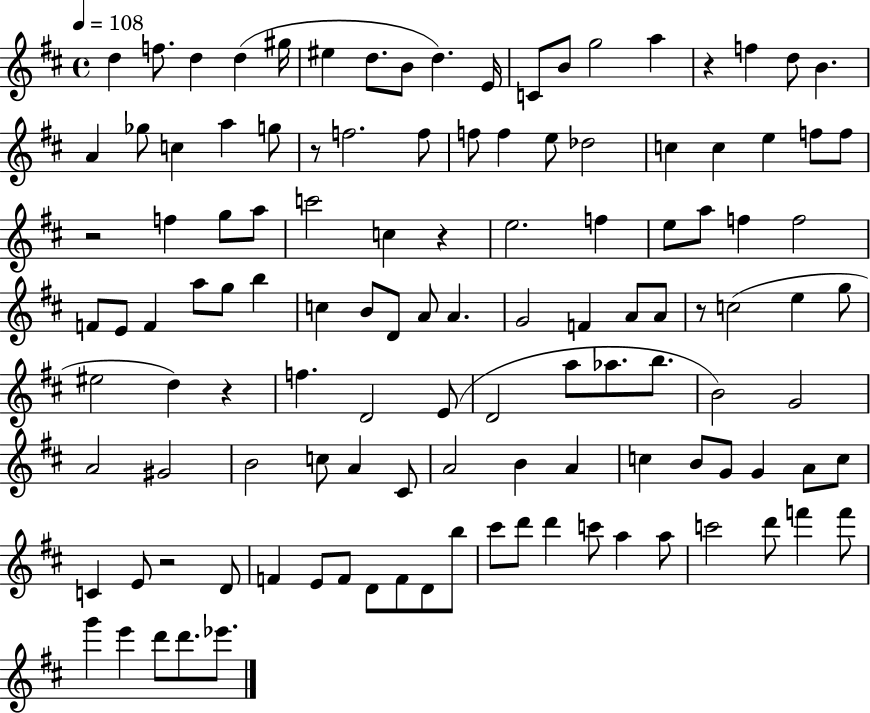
{
  \clef treble
  \time 4/4
  \defaultTimeSignature
  \key d \major
  \tempo 4 = 108
  d''4 f''8. d''4 d''4( gis''16 | eis''4 d''8. b'8 d''4.) e'16 | c'8 b'8 g''2 a''4 | r4 f''4 d''8 b'4. | \break a'4 ges''8 c''4 a''4 g''8 | r8 f''2. f''8 | f''8 f''4 e''8 des''2 | c''4 c''4 e''4 f''8 f''8 | \break r2 f''4 g''8 a''8 | c'''2 c''4 r4 | e''2. f''4 | e''8 a''8 f''4 f''2 | \break f'8 e'8 f'4 a''8 g''8 b''4 | c''4 b'8 d'8 a'8 a'4. | g'2 f'4 a'8 a'8 | r8 c''2( e''4 g''8 | \break eis''2 d''4) r4 | f''4. d'2 e'8( | d'2 a''8 aes''8. b''8. | b'2) g'2 | \break a'2 gis'2 | b'2 c''8 a'4 cis'8 | a'2 b'4 a'4 | c''4 b'8 g'8 g'4 a'8 c''8 | \break c'4 e'8 r2 d'8 | f'4 e'8 f'8 d'8 f'8 d'8 b''8 | cis'''8 d'''8 d'''4 c'''8 a''4 a''8 | c'''2 d'''8 f'''4 f'''8 | \break g'''4 e'''4 d'''8 d'''8. ees'''8. | \bar "|."
}